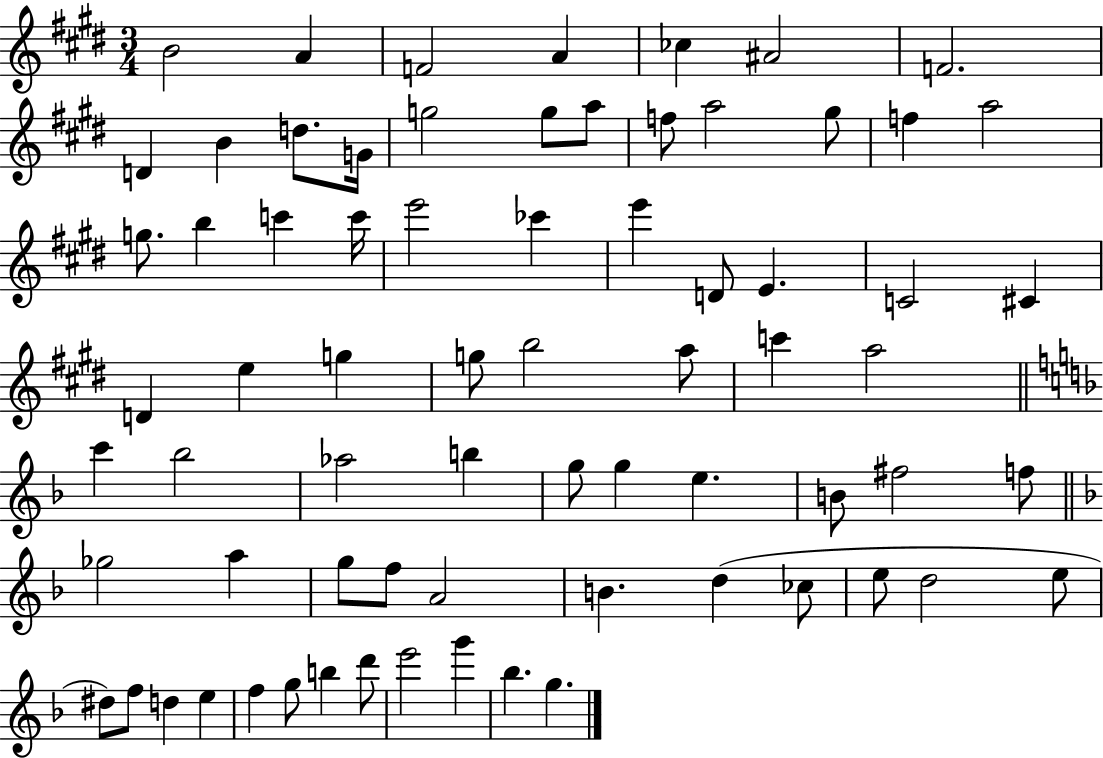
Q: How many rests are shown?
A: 0